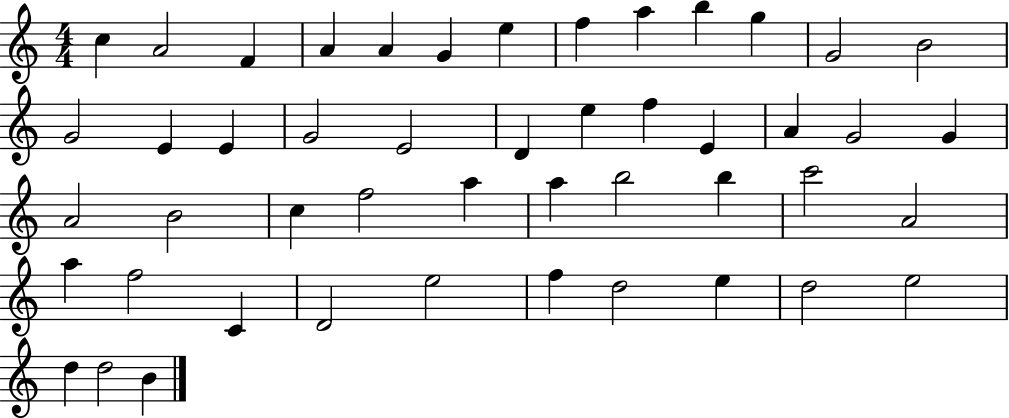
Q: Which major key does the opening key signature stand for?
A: C major